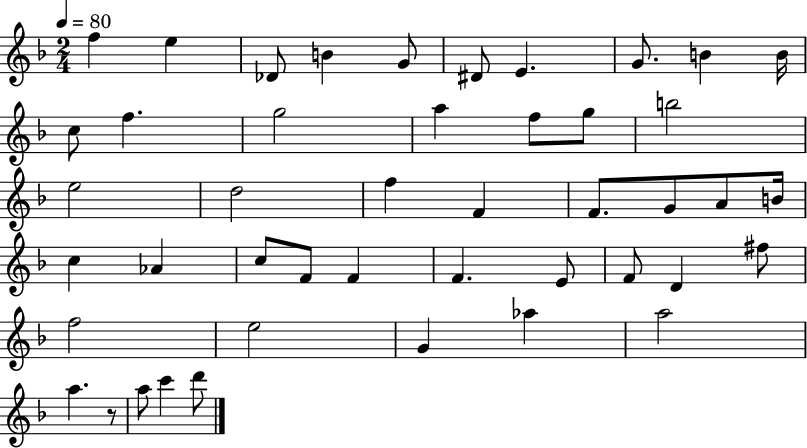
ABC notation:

X:1
T:
M:2/4
L:1/8
Q:1/4=80
K:F
f2 e2 | _D =B2 G | ^D E3 | G3/2 =B2 =B/2 |
c f3 | g4 | a2 f g | =b4 |
e4 | d4 | f2 F2 | F3/2 G A =B/2 |
c2 _A2 | c F F2 | F3 E | F D2 ^f |
f4 | e4 | G2 _a2 | a4 |
a3 z | a c'2 d' |]